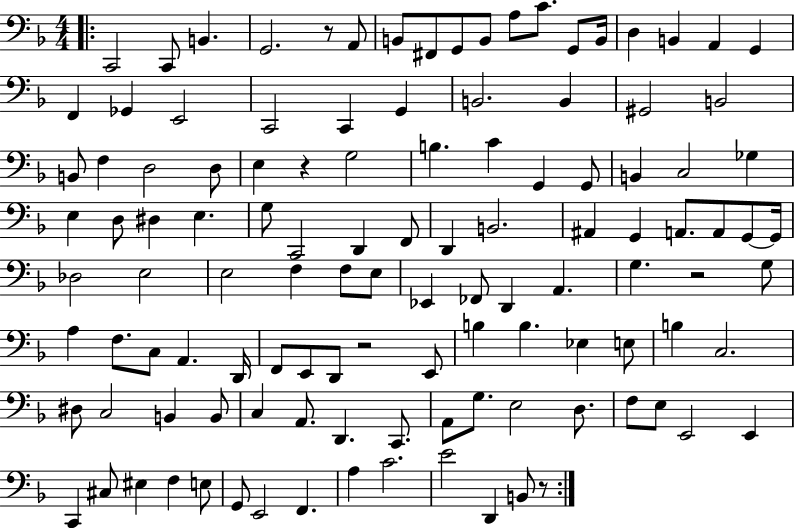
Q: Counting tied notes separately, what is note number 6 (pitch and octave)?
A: B2